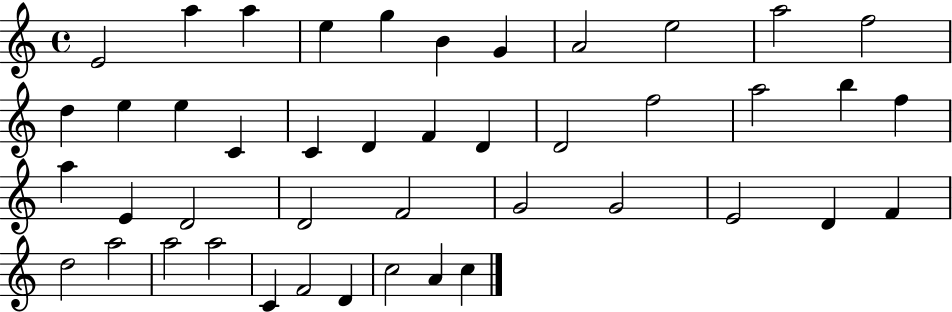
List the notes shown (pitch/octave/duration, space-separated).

E4/h A5/q A5/q E5/q G5/q B4/q G4/q A4/h E5/h A5/h F5/h D5/q E5/q E5/q C4/q C4/q D4/q F4/q D4/q D4/h F5/h A5/h B5/q F5/q A5/q E4/q D4/h D4/h F4/h G4/h G4/h E4/h D4/q F4/q D5/h A5/h A5/h A5/h C4/q F4/h D4/q C5/h A4/q C5/q